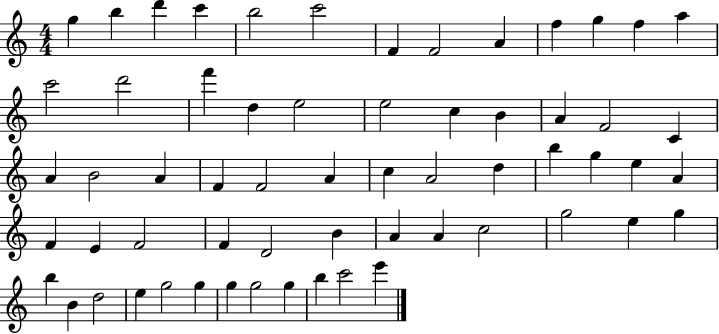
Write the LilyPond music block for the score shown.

{
  \clef treble
  \numericTimeSignature
  \time 4/4
  \key c \major
  g''4 b''4 d'''4 c'''4 | b''2 c'''2 | f'4 f'2 a'4 | f''4 g''4 f''4 a''4 | \break c'''2 d'''2 | f'''4 d''4 e''2 | e''2 c''4 b'4 | a'4 f'2 c'4 | \break a'4 b'2 a'4 | f'4 f'2 a'4 | c''4 a'2 d''4 | b''4 g''4 e''4 a'4 | \break f'4 e'4 f'2 | f'4 d'2 b'4 | a'4 a'4 c''2 | g''2 e''4 g''4 | \break b''4 b'4 d''2 | e''4 g''2 g''4 | g''4 g''2 g''4 | b''4 c'''2 e'''4 | \break \bar "|."
}